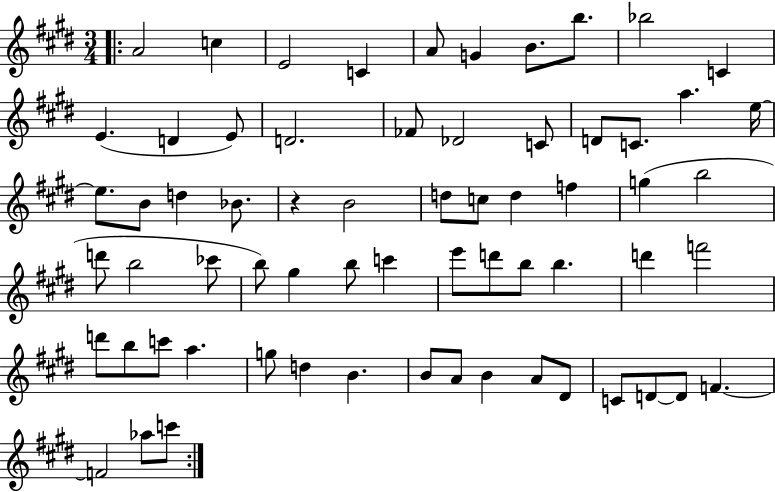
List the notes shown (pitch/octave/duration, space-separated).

A4/h C5/q E4/h C4/q A4/e G4/q B4/e. B5/e. Bb5/h C4/q E4/q. D4/q E4/e D4/h. Fb4/e Db4/h C4/e D4/e C4/e. A5/q. E5/s E5/e. B4/e D5/q Bb4/e. R/q B4/h D5/e C5/e D5/q F5/q G5/q B5/h D6/e B5/h Cb6/e B5/e G#5/q B5/e C6/q E6/e D6/e B5/e B5/q. D6/q F6/h D6/e B5/e C6/e A5/q. G5/e D5/q B4/q. B4/e A4/e B4/q A4/e D#4/e C4/e D4/e D4/e F4/q. F4/h Ab5/e C6/e